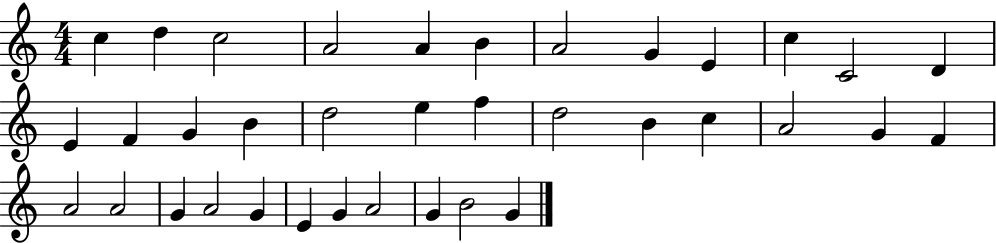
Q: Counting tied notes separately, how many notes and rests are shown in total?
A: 36